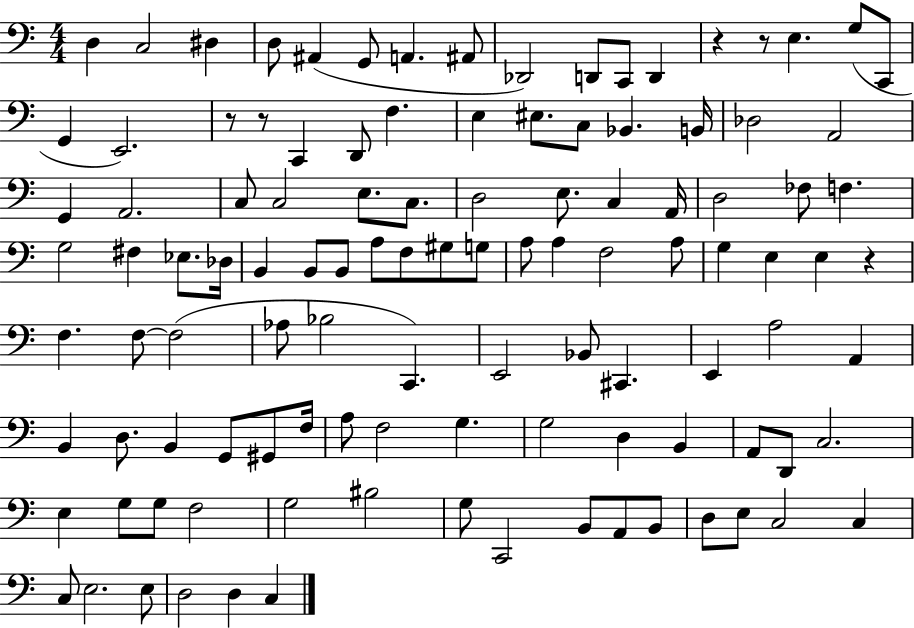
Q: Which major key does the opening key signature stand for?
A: C major